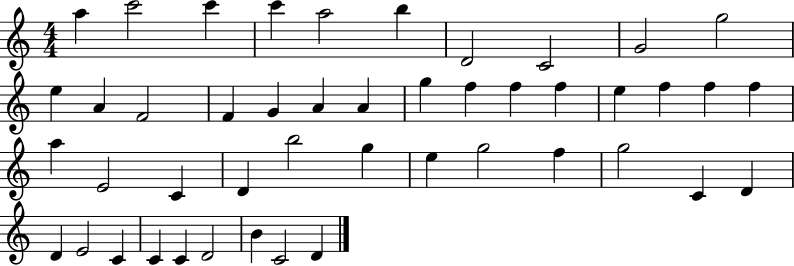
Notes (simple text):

A5/q C6/h C6/q C6/q A5/h B5/q D4/h C4/h G4/h G5/h E5/q A4/q F4/h F4/q G4/q A4/q A4/q G5/q F5/q F5/q F5/q E5/q F5/q F5/q F5/q A5/q E4/h C4/q D4/q B5/h G5/q E5/q G5/h F5/q G5/h C4/q D4/q D4/q E4/h C4/q C4/q C4/q D4/h B4/q C4/h D4/q